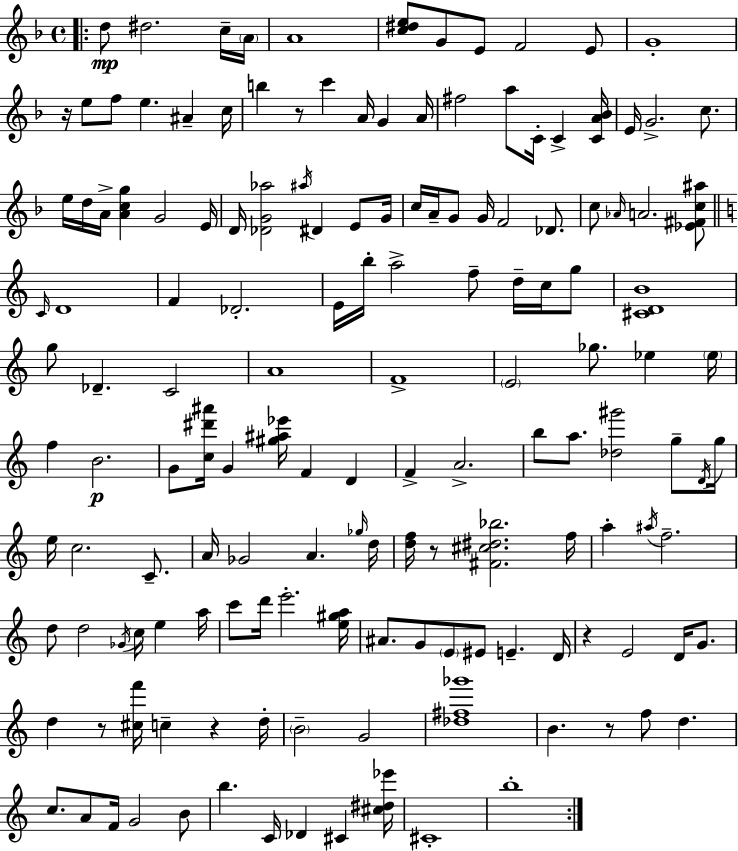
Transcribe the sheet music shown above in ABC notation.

X:1
T:
M:C
L:1/8
K:Dm
|: !mp!d ^d6 !tenuto!c/2 A/2 | A8 | [c^de] G E F4 E | .G8 |
z/2 e f e3 !tenuto!^A2 c/2 | =b2 z c'2 A/2 G2 A/2 | ^f4 a .C/2 !accent!C2 [CAB]/2 | E/2 !accent!G6 c3/2 |
e/2 d/2 !accent!A/2 [Acg]2 G4 E/2 | D/2 [_DG_a]4 {/^a/2} ^D2 E G/2 | c/2 !tenuto!A/2 G G/2 F4 _D3/2 | c {_A/2} =A6 [_E^Fc^a] ||
K:C
{C/2} D8 | F2 ._D6 | E/2 .b/2 !accent!a4 !tenuto!f !tenuto!d/2 c/2 g | [^CDB]8 |
g !tenuto!_D3 C4 | A8 | !accent!F8 | E4 _g3/2 _e2 _e/2 |
f2 !p!B6 | G [c^d'^a']/2 G2 [^g^a_e']/2 F2 =D2 | !accent!F2 !accent!A6 | b a3/2 [_d^g']4 !tenuto!=g {/=D/2} =g/2 |
e/2 c6 !tenuto!C3/2 | A/2 _G4 A3 {_g/2} d/2 | [df]/2 z [^F^c^d_b]6 =f/2 | .a2 {/^a/2} !tenuto!f6 |
d d4 {/_G/2} c/2 e2 a/2 | c' d'/2 .e'6 [e^ga]/2 | ^A3/2 G E ^E !tenuto!=E3 D/2 | z2 E4 D/2 G3/2 |
d2 z [^cf']/2 !tenuto!=c2 z2 .d/2 | !tenuto!B4 G4 | [_d^f_g']8 | B3 z f d3 |
c3/2 A F/2 G4 B | b3 C/2 _D2 ^C2 [^c^d_e']/2 | .^C8 | .b8 :|